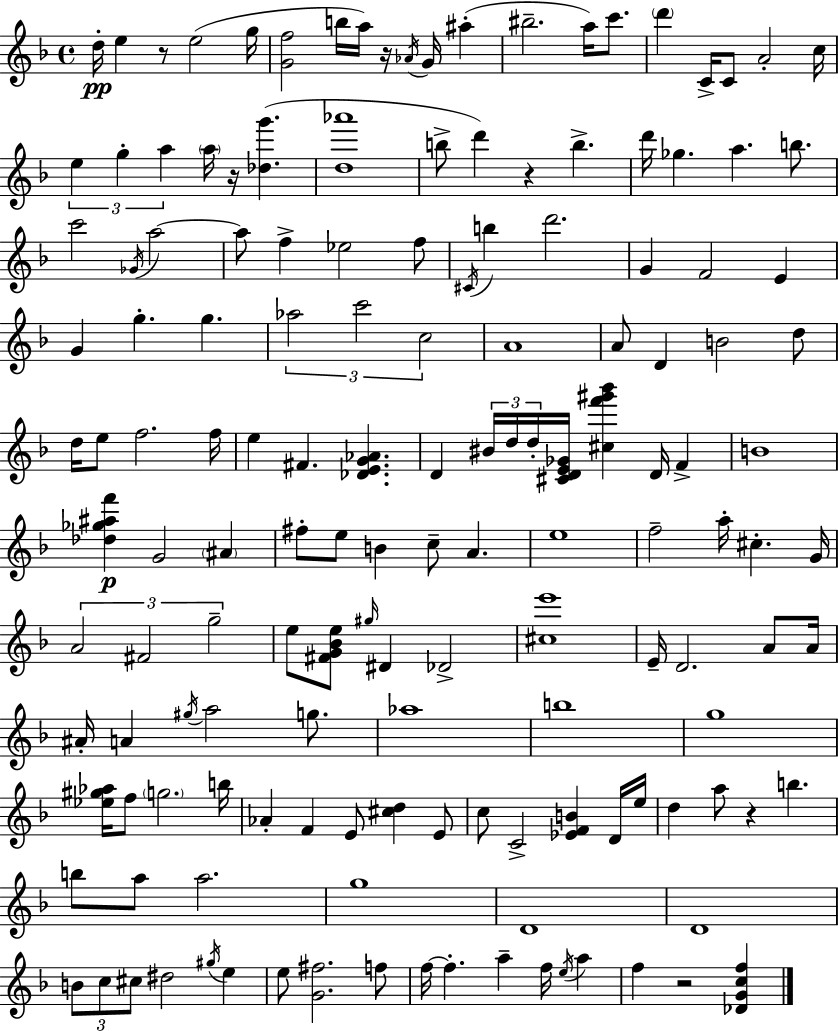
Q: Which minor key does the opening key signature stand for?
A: D minor